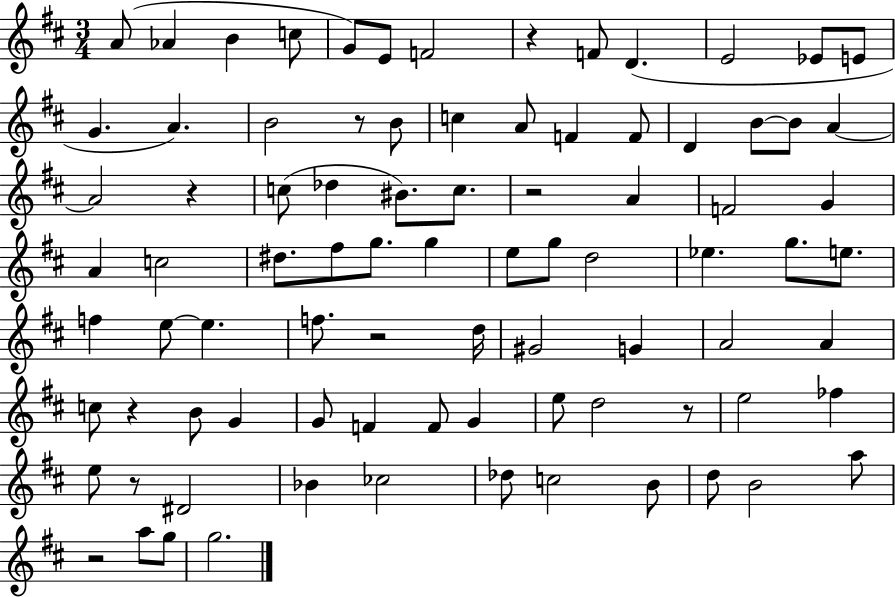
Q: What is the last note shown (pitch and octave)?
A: G5